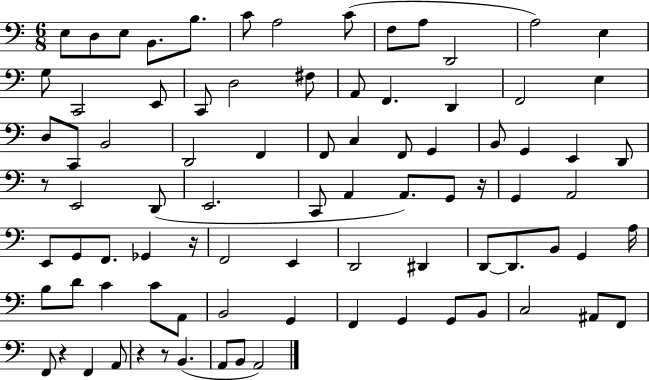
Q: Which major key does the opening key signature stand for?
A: C major